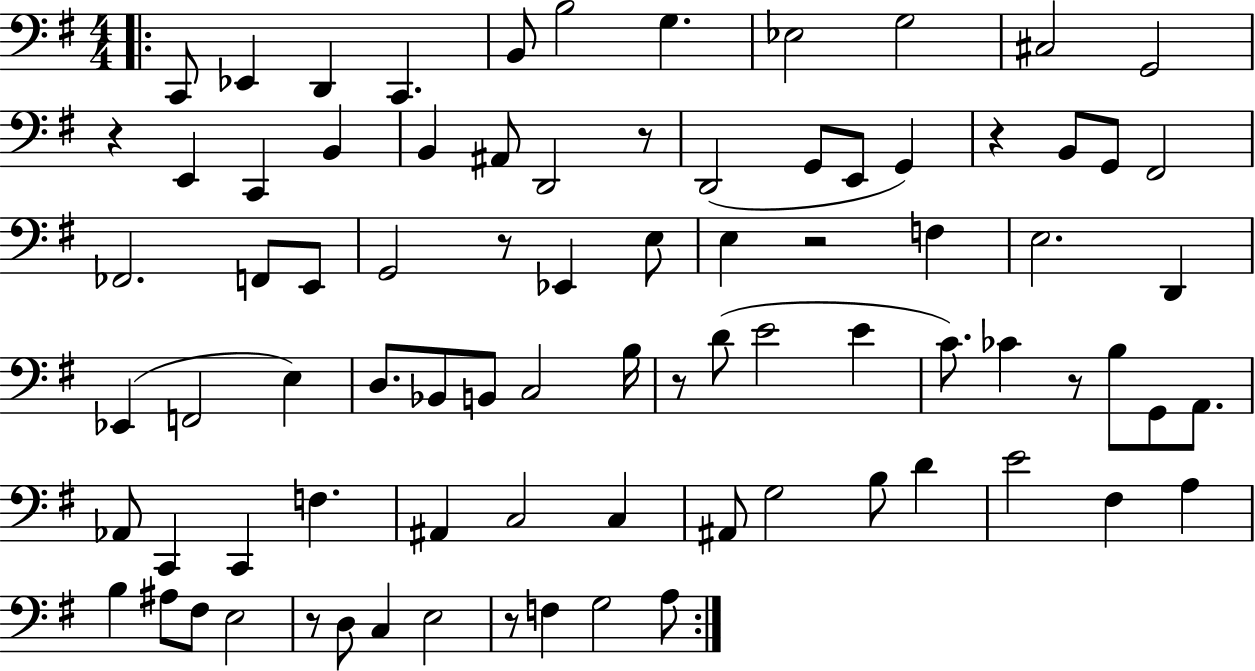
C2/e Eb2/q D2/q C2/q. B2/e B3/h G3/q. Eb3/h G3/h C#3/h G2/h R/q E2/q C2/q B2/q B2/q A#2/e D2/h R/e D2/h G2/e E2/e G2/q R/q B2/e G2/e F#2/h Fb2/h. F2/e E2/e G2/h R/e Eb2/q E3/e E3/q R/h F3/q E3/h. D2/q Eb2/q F2/h E3/q D3/e. Bb2/e B2/e C3/h B3/s R/e D4/e E4/h E4/q C4/e. Cb4/q R/e B3/e G2/e A2/e. Ab2/e C2/q C2/q F3/q. A#2/q C3/h C3/q A#2/e G3/h B3/e D4/q E4/h F#3/q A3/q B3/q A#3/e F#3/e E3/h R/e D3/e C3/q E3/h R/e F3/q G3/h A3/e